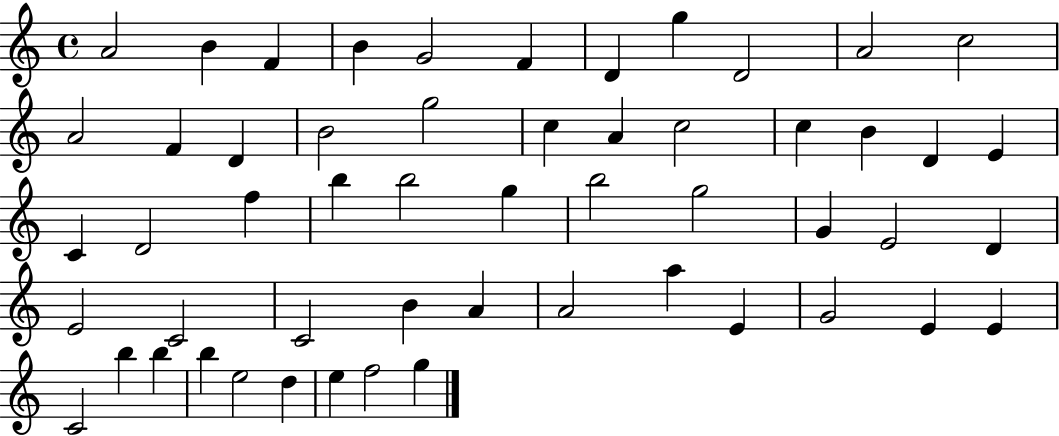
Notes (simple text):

A4/h B4/q F4/q B4/q G4/h F4/q D4/q G5/q D4/h A4/h C5/h A4/h F4/q D4/q B4/h G5/h C5/q A4/q C5/h C5/q B4/q D4/q E4/q C4/q D4/h F5/q B5/q B5/h G5/q B5/h G5/h G4/q E4/h D4/q E4/h C4/h C4/h B4/q A4/q A4/h A5/q E4/q G4/h E4/q E4/q C4/h B5/q B5/q B5/q E5/h D5/q E5/q F5/h G5/q